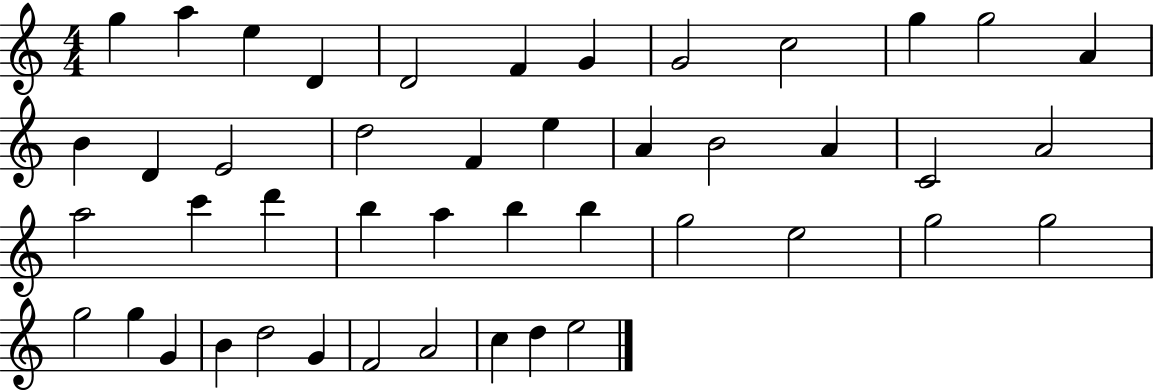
G5/q A5/q E5/q D4/q D4/h F4/q G4/q G4/h C5/h G5/q G5/h A4/q B4/q D4/q E4/h D5/h F4/q E5/q A4/q B4/h A4/q C4/h A4/h A5/h C6/q D6/q B5/q A5/q B5/q B5/q G5/h E5/h G5/h G5/h G5/h G5/q G4/q B4/q D5/h G4/q F4/h A4/h C5/q D5/q E5/h